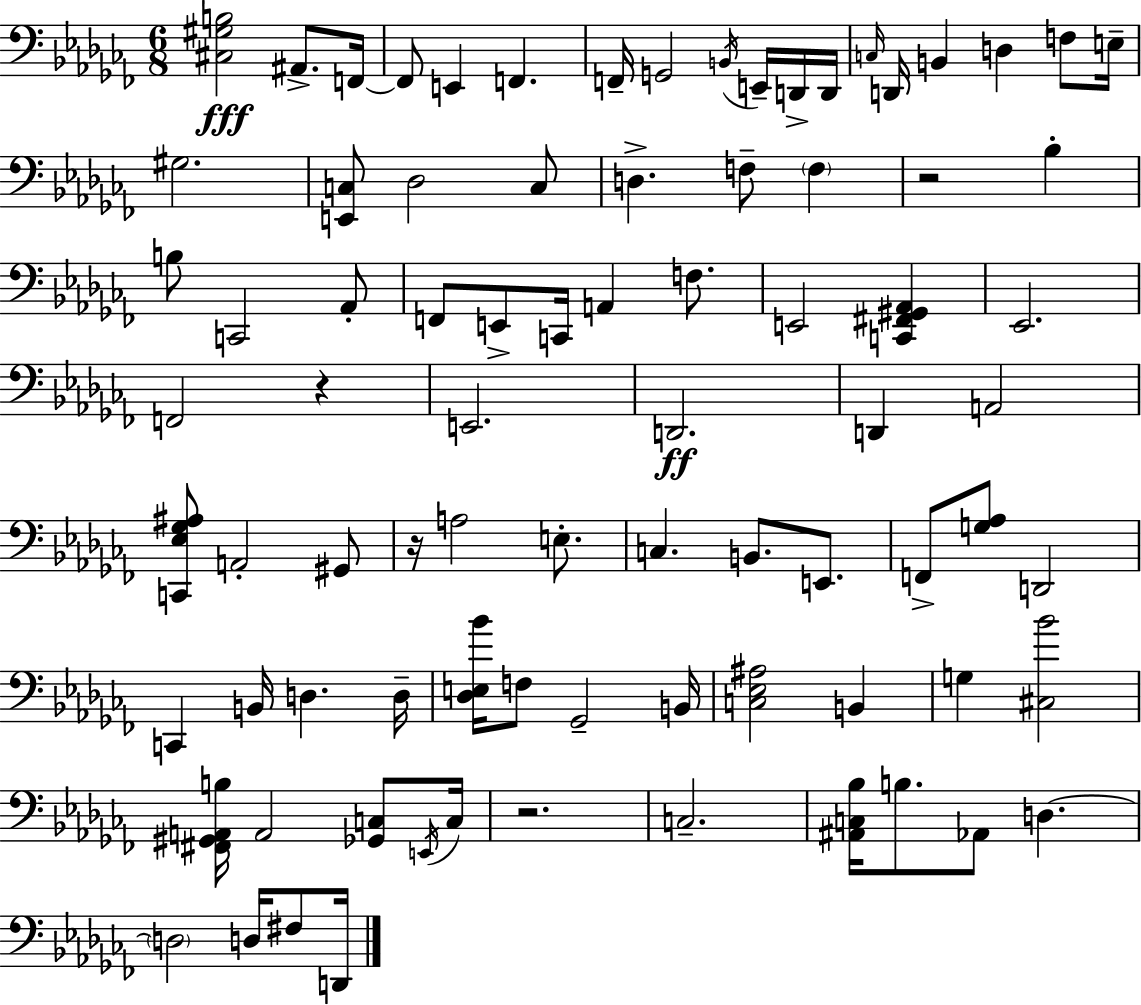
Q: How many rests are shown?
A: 4